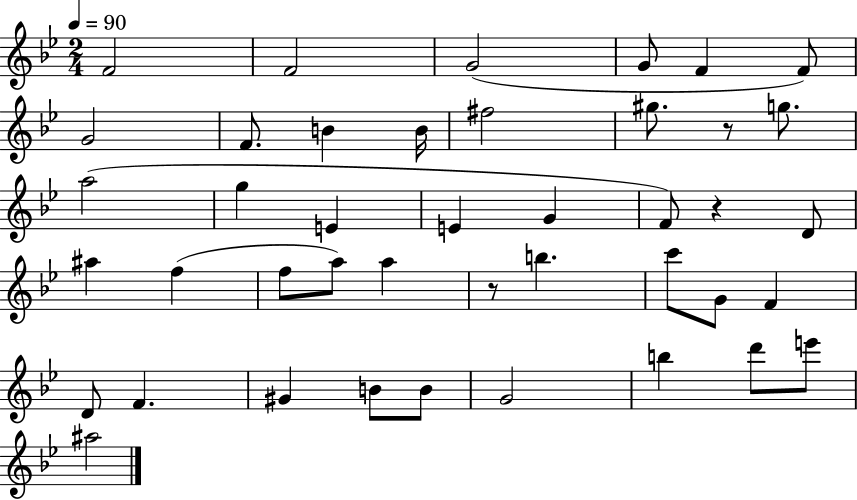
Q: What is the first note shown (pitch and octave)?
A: F4